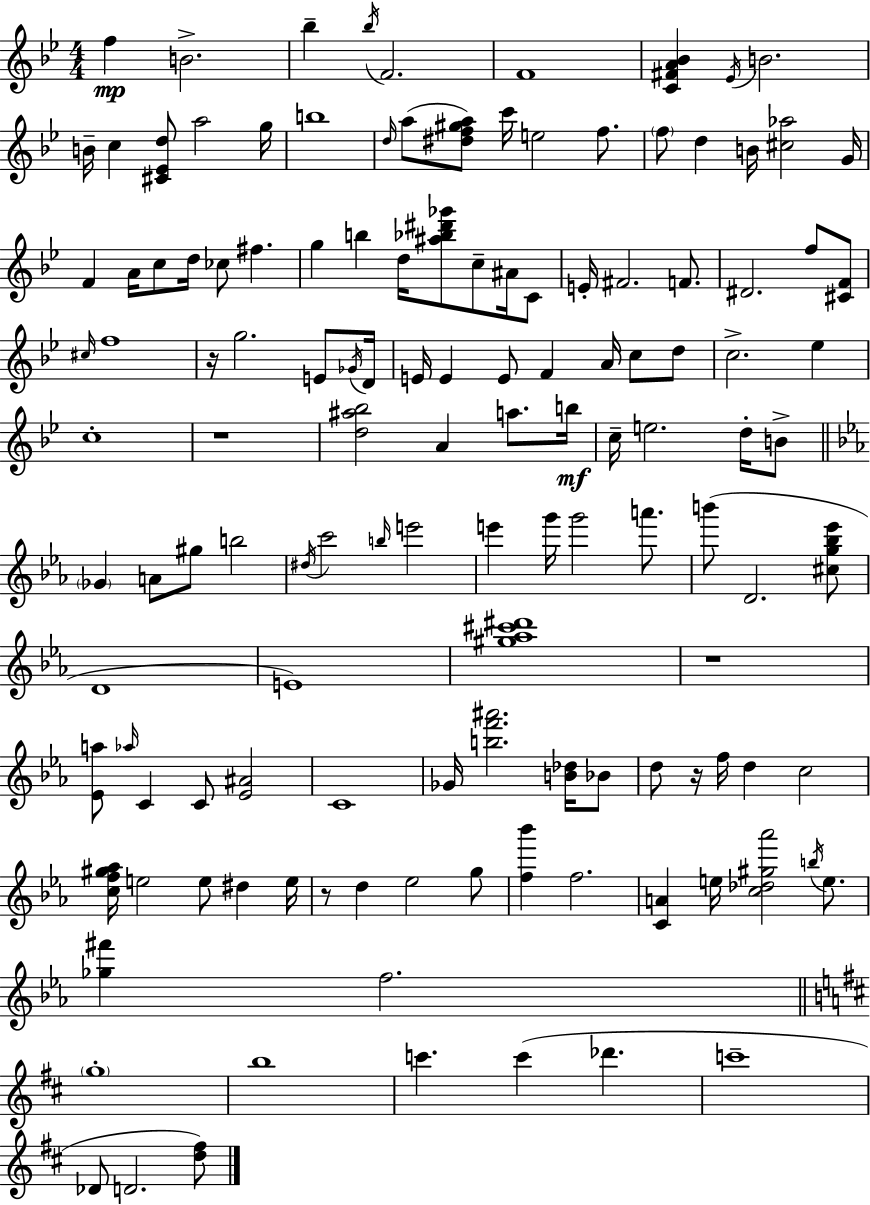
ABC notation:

X:1
T:
M:4/4
L:1/8
K:Gm
!mp!f2 !accent!=B6 | !tenuto!b2 {/b/2} F6 | F8 | [C^FAB]2 {/E/2} =B6 |
!tenuto!=B/2 c2 [^CEd] a4 g/2 | =b8 | {d/2} (a [^df^ga]) c'/2 =e4 f3/2 | f d2 =B/2 [^c_a]4 G/2 |
F2 A/2 c d/2 _c ^f3 | g2 =b2 d/2 [^a_b^d'_g'] !tenuto!c ^A/2 C | .=E/2 ^F6 =F3/2 | ^D6 f [^CF] |
{^c/2} f8 | z/2 g6 =E {/_G/2} D/2 | =E/2 =E2 =E F2 A/2 c d | !accent!c6 e2 |
.c8 | z8 | [d^ab]4 =A2 =a3/2 !mf!=b/2 | !tenuto!c/2 =e6 .d/2 !accent!=B ||
K:Eb
_G2 =A ^g =b4 | {/^d/2} c'4 {=b/2} =e'4 | =e'2 g'/2 g'4 =a'3/2 | (=b' D6 [^cg_be'] |
D8 | =E8) | [^ga^c'^d']8 | z8 |
[E=a] {_a/2} C2 C [E^A]4 | C8 | _G/2 [=bf'^a']6 [=B_d]/2 _B | d z/2 f/2 d2 c4 |
[cf^ga]/2 =e4 =e ^d2 =e/2 | z d2 e4 g | [fb']2 f6 | [C=A]2 =e/2 [c_d^g_a']4 {/=b/2} =e3/2 |
[_g^f']2 =f6 ||
K:D
.g8 | b8 | =c'3 (=c'2 _d'3 | !tenuto!=c'8 |
_D =D6 [=df]) |]